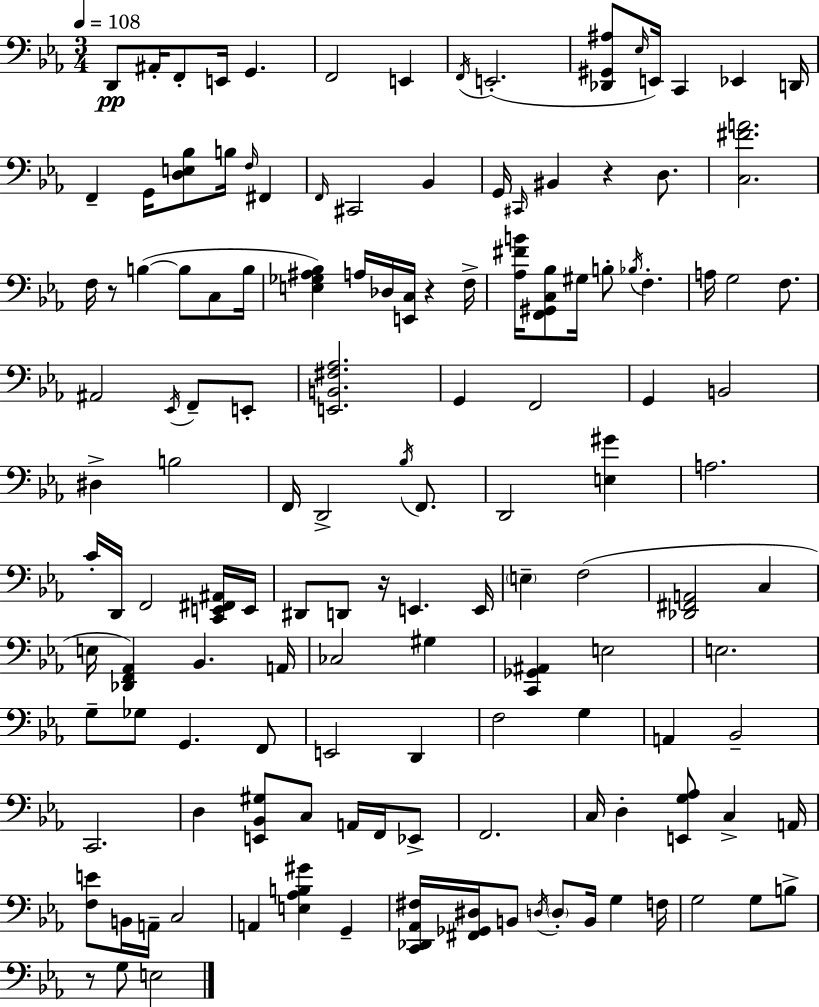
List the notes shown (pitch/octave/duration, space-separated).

D2/e A#2/s F2/e E2/s G2/q. F2/h E2/q {F2/s} E2/h. [Db2,G#2,A#3]/e {Eb3/s} E2/s C2/q Eb2/q D2/s F2/q G2/s [D3,E3,Bb3]/e B3/s {F3/s} F#2/q {F2/s} C#2/h Bb2/q G2/s {C#2/s} B#2/q R/q D3/e. [C3,F#4,A4]/h. F3/s R/e B3/q B3/e C3/e B3/s [E3,Gb3,A#3,Bb3]/q A3/s Db3/s [E2,C3]/s R/q F3/s [Ab3,F#4,B4]/s [F2,G#2,C3,Bb3]/e G#3/s B3/e {Bb3/s} F3/q. A3/s G3/h F3/e. A#2/h {Eb2/s} F2/e E2/e [E2,B2,F#3,Ab3]/h. G2/q F2/h G2/q B2/h D#3/q B3/h F2/s D2/h {Bb3/s} F2/e. D2/h [E3,G#4]/q A3/h. C4/s D2/s F2/h [C2,E2,F#2,A#2]/s E2/s D#2/e D2/e R/s E2/q. E2/s E3/q F3/h [Db2,F#2,A2]/h C3/q E3/s [Db2,F2,Ab2]/q Bb2/q. A2/s Cb3/h G#3/q [C2,Gb2,A#2]/q E3/h E3/h. G3/e Gb3/e G2/q. F2/e E2/h D2/q F3/h G3/q A2/q Bb2/h C2/h. D3/q [E2,Bb2,G#3]/e C3/e A2/s F2/s Eb2/e F2/h. C3/s D3/q [E2,G3,Ab3]/e C3/q A2/s [F3,E4]/e B2/s A2/s C3/h A2/q [E3,Ab3,B3,G#4]/q G2/q [C2,Db2,Ab2,F#3]/s [F#2,Gb2,D#3]/s B2/e {D3/s} D3/e B2/s G3/q F3/s G3/h G3/e B3/e R/e G3/e E3/h